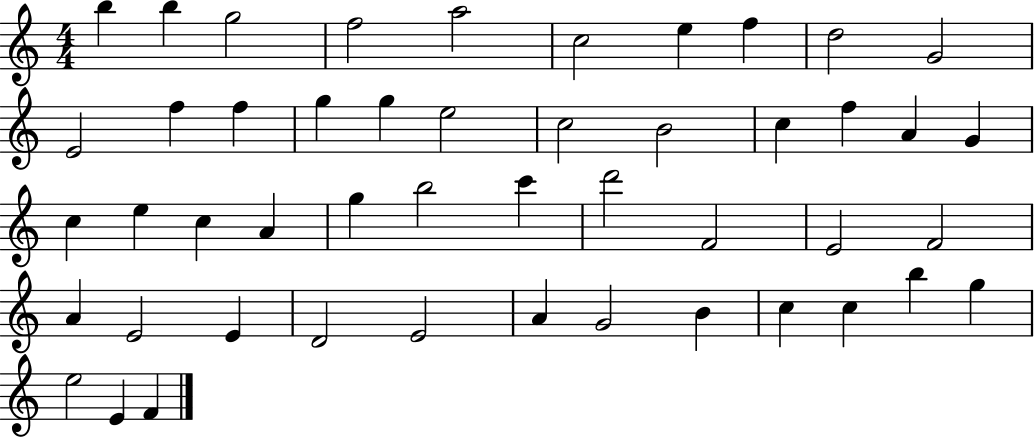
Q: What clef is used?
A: treble